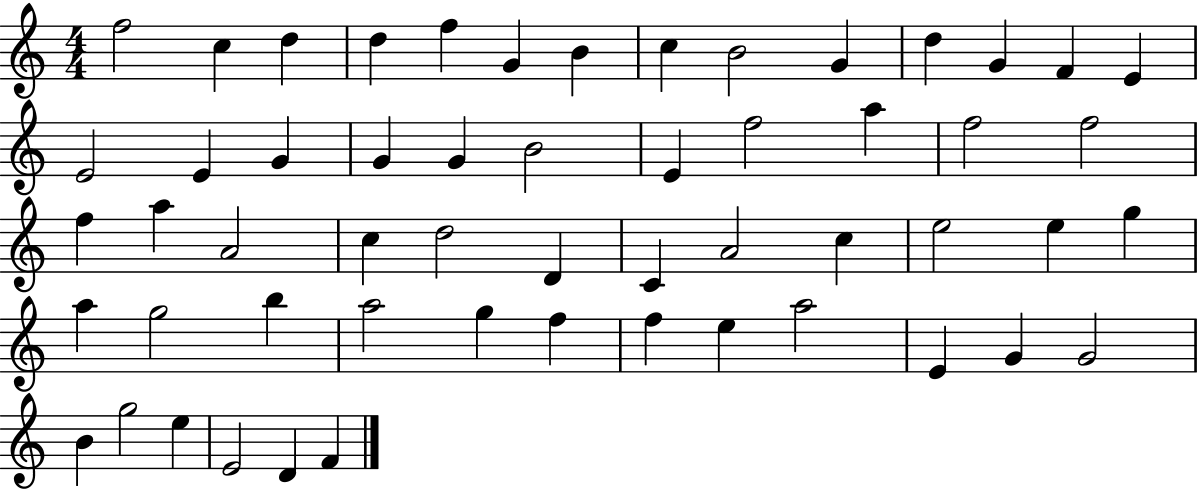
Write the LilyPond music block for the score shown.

{
  \clef treble
  \numericTimeSignature
  \time 4/4
  \key c \major
  f''2 c''4 d''4 | d''4 f''4 g'4 b'4 | c''4 b'2 g'4 | d''4 g'4 f'4 e'4 | \break e'2 e'4 g'4 | g'4 g'4 b'2 | e'4 f''2 a''4 | f''2 f''2 | \break f''4 a''4 a'2 | c''4 d''2 d'4 | c'4 a'2 c''4 | e''2 e''4 g''4 | \break a''4 g''2 b''4 | a''2 g''4 f''4 | f''4 e''4 a''2 | e'4 g'4 g'2 | \break b'4 g''2 e''4 | e'2 d'4 f'4 | \bar "|."
}